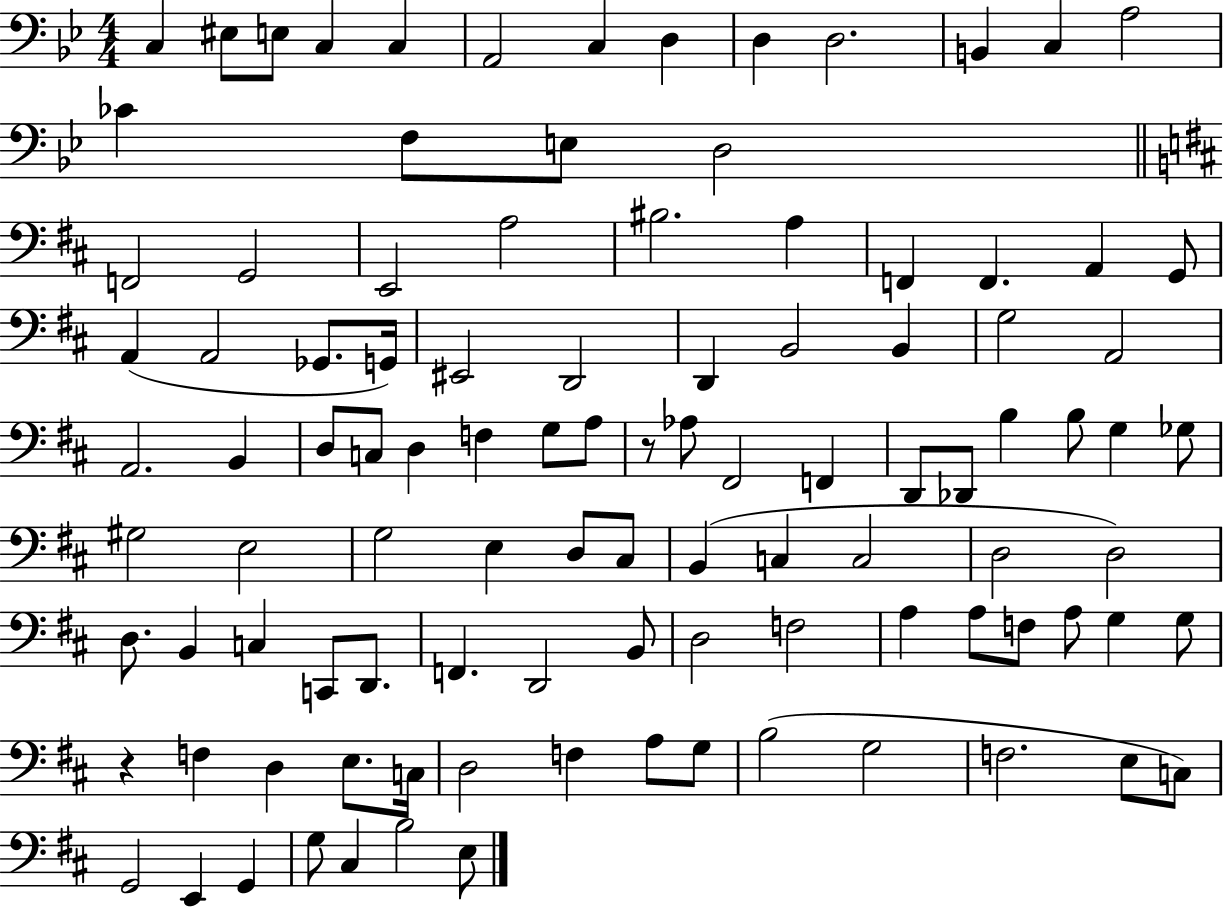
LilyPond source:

{
  \clef bass
  \numericTimeSignature
  \time 4/4
  \key bes \major
  c4 eis8 e8 c4 c4 | a,2 c4 d4 | d4 d2. | b,4 c4 a2 | \break ces'4 f8 e8 d2 | \bar "||" \break \key d \major f,2 g,2 | e,2 a2 | bis2. a4 | f,4 f,4. a,4 g,8 | \break a,4( a,2 ges,8. g,16) | eis,2 d,2 | d,4 b,2 b,4 | g2 a,2 | \break a,2. b,4 | d8 c8 d4 f4 g8 a8 | r8 aes8 fis,2 f,4 | d,8 des,8 b4 b8 g4 ges8 | \break gis2 e2 | g2 e4 d8 cis8 | b,4( c4 c2 | d2 d2) | \break d8. b,4 c4 c,8 d,8. | f,4. d,2 b,8 | d2 f2 | a4 a8 f8 a8 g4 g8 | \break r4 f4 d4 e8. c16 | d2 f4 a8 g8 | b2( g2 | f2. e8 c8) | \break g,2 e,4 g,4 | g8 cis4 b2 e8 | \bar "|."
}